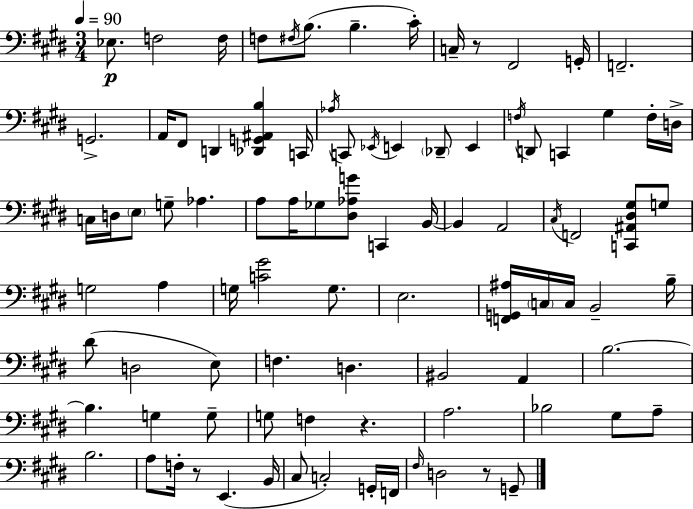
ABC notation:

X:1
T:
M:3/4
L:1/8
Q:1/4=90
K:E clef=bass
!p!_E,3/2 =F,4 =F,/2 | =F, {/^F,/2} (B,3/2 !tenuto!B,3 .C/2) | !tenuto!=C,/2 z F,,4 .=G,,/2 | !tenuto!=F,,6 |
!accent!=G,,6 | A,,/2 F,, =D,,2 [_D,,=G,,^A,,B,]2 =C,,/2 | {/_A,/2} =C,, {/_E,,/2} =E,,2 !tenuto!_D,, =E,,2 | {/=F,/2} =D,, =C,,2 G,2 .=F,/2 !accent!=D,/2 |
=C,/2 =D,/2 E, !tenuto!=G, _A,3 | A, A,/2 _G, [D,_A,=G] =C,,2 B,,/2- | B,,2 A,,4 | {/C,/2} =F,,4 [=C,,^A,,D,G,] =G, |
=G,4 A,2 | =G,/2 [=C^G]4 =G,3/2 | E,6 | [=F,,=G,,^A,]/2 =C,/2 =C,/2 !tenuto!B,,4 !tenuto!B,/2 |
(D =D,4 E,) | =F,3 =D,3 | ^B,,4 A,,2 | B,6- |
B,3 =G,2 !tenuto!=G, | =G, =F,2 z3 | A,6 | _B,4 G, !tenuto!A, |
B,6 | A, .=F,/2 z (E,,3 B,,/2 | C, .=C,4) .=G,,/2 =F,,/2 | {F,/2} =D,4 z !tenuto!=G,, |]